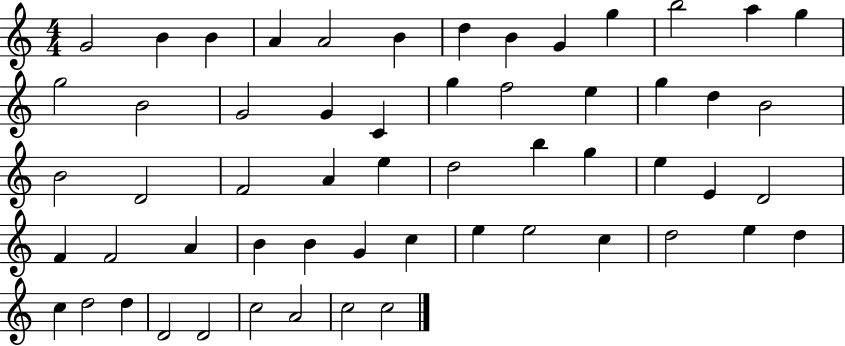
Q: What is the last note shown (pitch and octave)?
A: C5